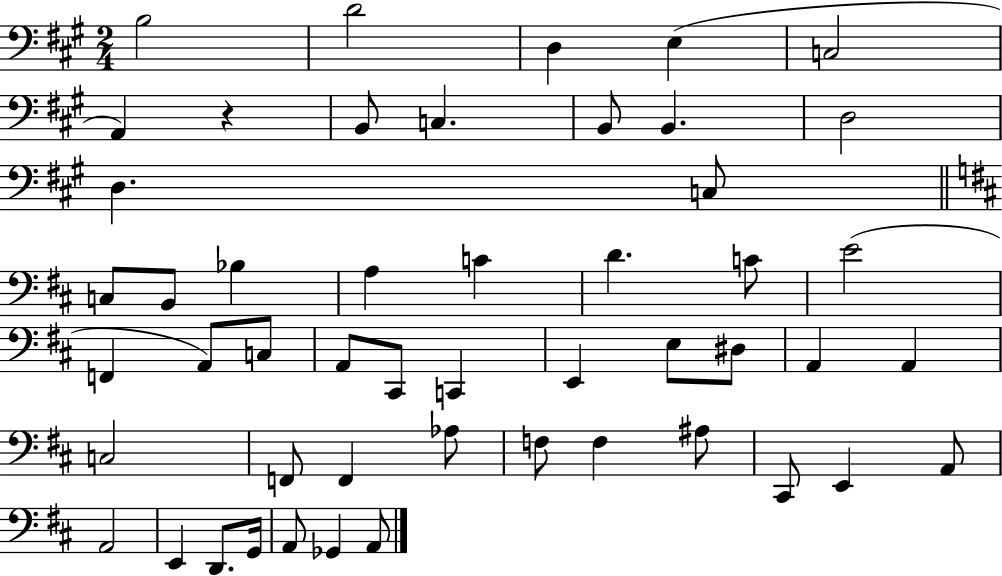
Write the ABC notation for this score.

X:1
T:
M:2/4
L:1/8
K:A clef=bass
B,4 | D4 | D,2 (E,2 | =C,4 |
A,,2) z2 | B,, =C,3 | B,, B,,3 | D,4 |
D,3 =C, ||
K:D clef=bass
=C, B,, _B,2 | A,2 =C2 | D3 =C | (E4 |
=F,,2 A,,) =C, | A,, C,, =C,,2 | E,,2 E, ^D, | A,,2 A,,2 |
=C,4 | =F,, =F,,2 _A, | =F, =F,2 ^A, | C,, E,,2 A,, |
A,,4 | E,,2 D,,3/2 G,,/2 | A,, _G,,2 A,, |]